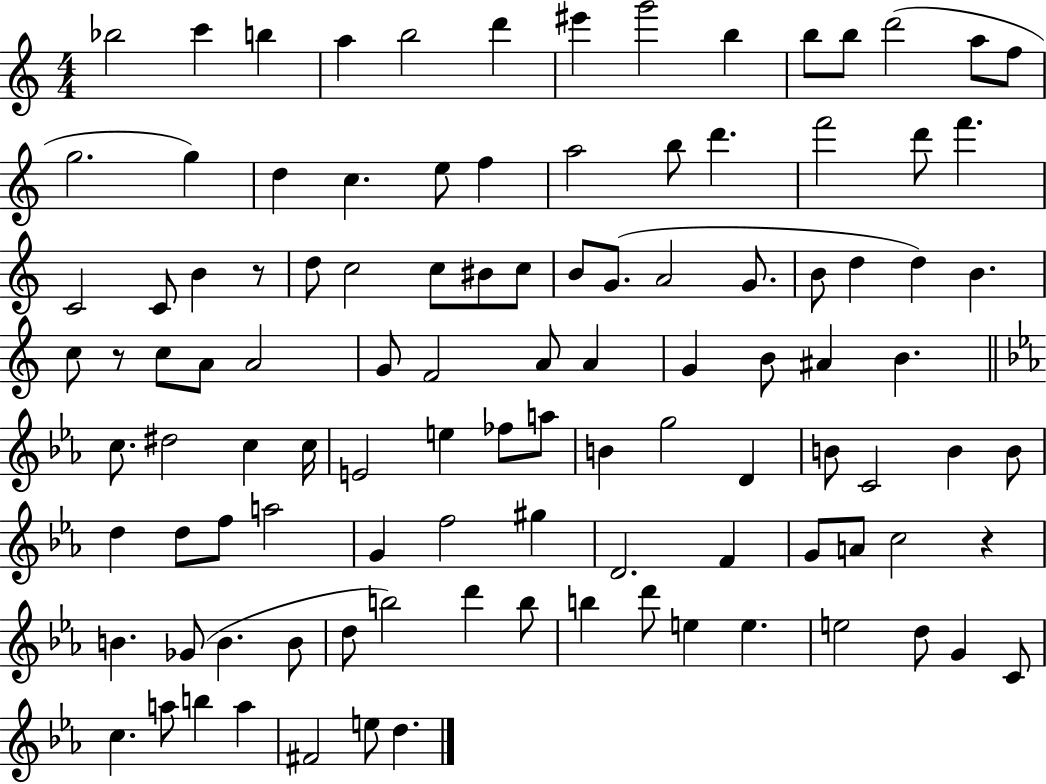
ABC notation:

X:1
T:
M:4/4
L:1/8
K:C
_b4 c'2 =b2 | a2 b4 d'2 | ^e'2 g'4 b2 | b b (d'4 a f |
g6 g2) | d2 c3 e f2 | a4 b d'3 | f'4 d' f'3 |
C4 C B2 z | d c4 c ^B c | B (G3/2 A4 G3/2 | B d2 d2) B3 |
c z c A A4 | G F4 A A2 | G2 B ^A2 B3 ||
K:Cm
c3/2 ^d4 c2 c/2 | =E4 =e2 _f =a | =B2 g4 D2 | =B C4 =B2 =B |
d2 d f =a4 | G2 f4 ^g2 | D6 F2 | G =A c4 z2 |
=B3 (_G =B3 =B | d =b4) d'2 =b | =b2 d' =e2 =e3 | =e4 d G2 C |
c3 =a =b2 =a2 | ^F4 =e d3 |]